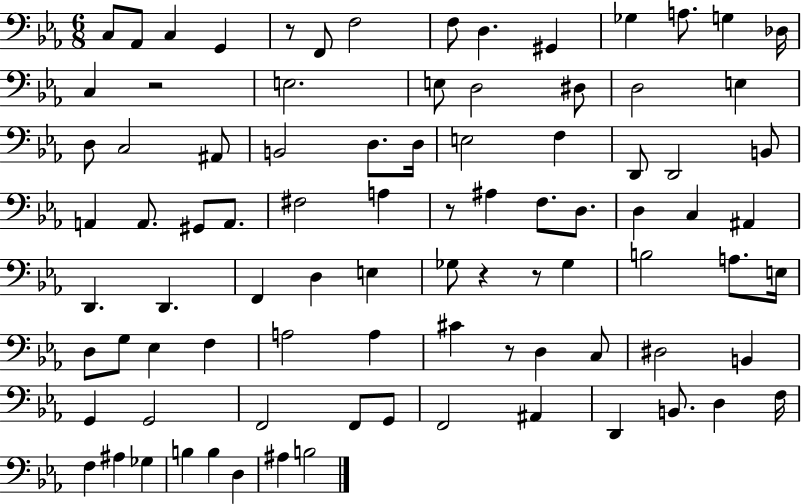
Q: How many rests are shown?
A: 6